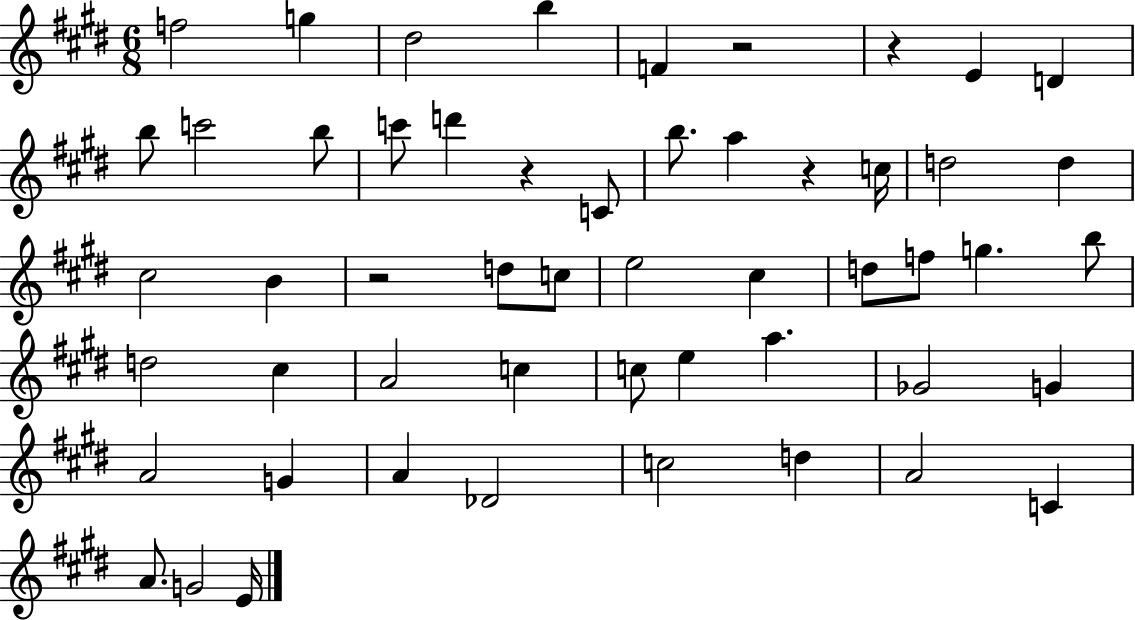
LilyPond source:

{
  \clef treble
  \numericTimeSignature
  \time 6/8
  \key e \major
  f''2 g''4 | dis''2 b''4 | f'4 r2 | r4 e'4 d'4 | \break b''8 c'''2 b''8 | c'''8 d'''4 r4 c'8 | b''8. a''4 r4 c''16 | d''2 d''4 | \break cis''2 b'4 | r2 d''8 c''8 | e''2 cis''4 | d''8 f''8 g''4. b''8 | \break d''2 cis''4 | a'2 c''4 | c''8 e''4 a''4. | ges'2 g'4 | \break a'2 g'4 | a'4 des'2 | c''2 d''4 | a'2 c'4 | \break a'8. g'2 e'16 | \bar "|."
}